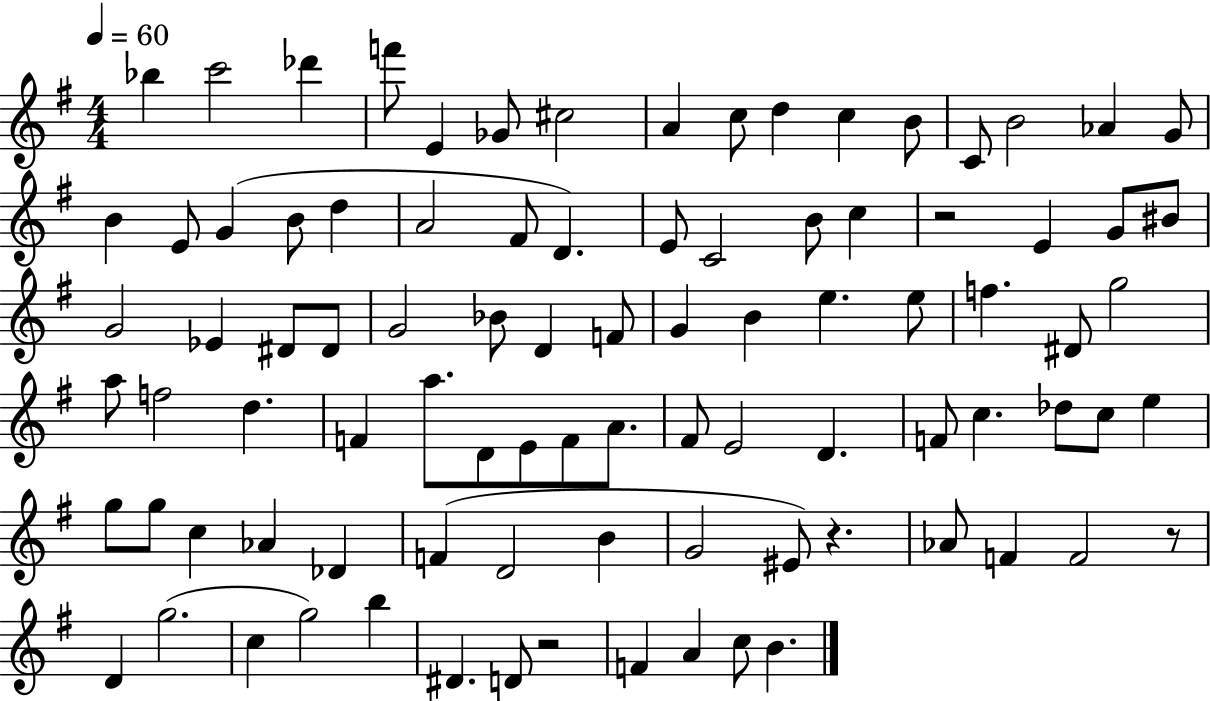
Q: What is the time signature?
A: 4/4